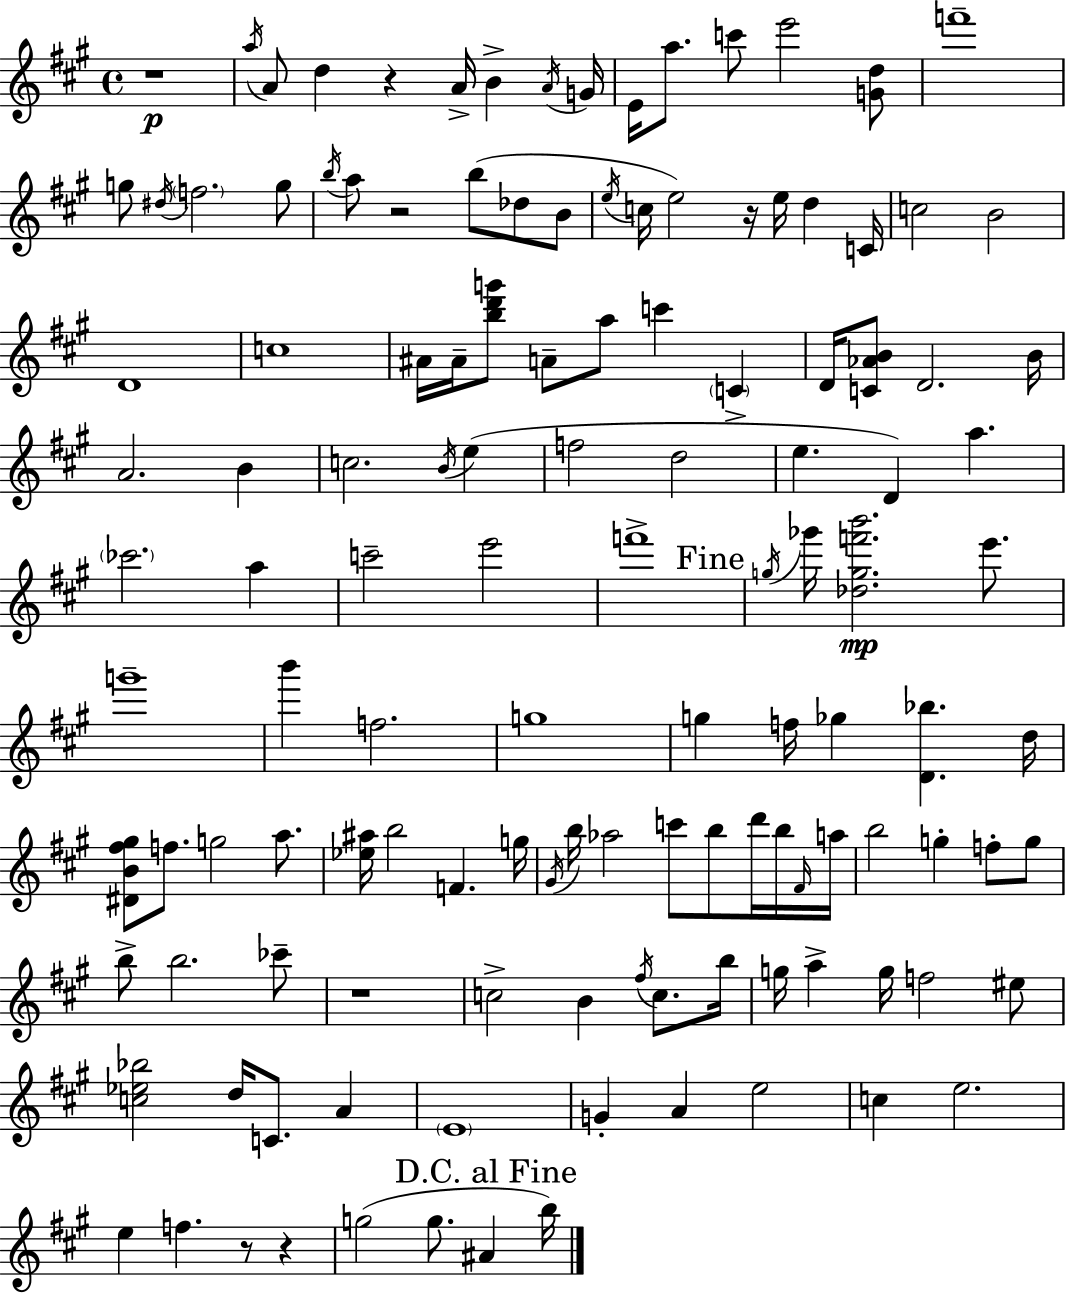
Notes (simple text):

R/w {A5/s} A4/e D5/q R/q A4/s B4/q {A4/s} G4/s E4/s A5/e. C6/e E6/h [G4,D5]/e F6/w G5/e {D#5/s} F5/h. G5/e {B5/s} A5/e R/h B5/e Db5/e B4/e {E5/s} C5/s E5/h R/s E5/s D5/q C4/s C5/h B4/h D4/w C5/w A#4/s A#4/s [B5,D6,G6]/e A4/e A5/e C6/q C4/q D4/s [C4,Ab4,B4]/e D4/h. B4/s A4/h. B4/q C5/h. {B4/s} E5/q F5/h D5/h E5/q. D4/q A5/q. Cb6/h. A5/q C6/h E6/h F6/w {G5/s} Gb6/s [Db5,G5,F6,B6]/h. E6/e. G6/w B6/q F5/h. G5/w G5/q F5/s Gb5/q [D4,Bb5]/q. D5/s [D#4,B4,F#5,G#5]/e F5/e. G5/h A5/e. [Eb5,A#5]/s B5/h F4/q. G5/s {G#4/s} B5/s Ab5/h C6/e B5/e D6/s B5/s {F#4/s} A5/s B5/h G5/q F5/e G5/e B5/e B5/h. Cb6/e R/w C5/h B4/q {F#5/s} C5/e. B5/s G5/s A5/q G5/s F5/h E#5/e [C5,Eb5,Bb5]/h D5/s C4/e. A4/q E4/w G4/q A4/q E5/h C5/q E5/h. E5/q F5/q. R/e R/q G5/h G5/e. A#4/q B5/s